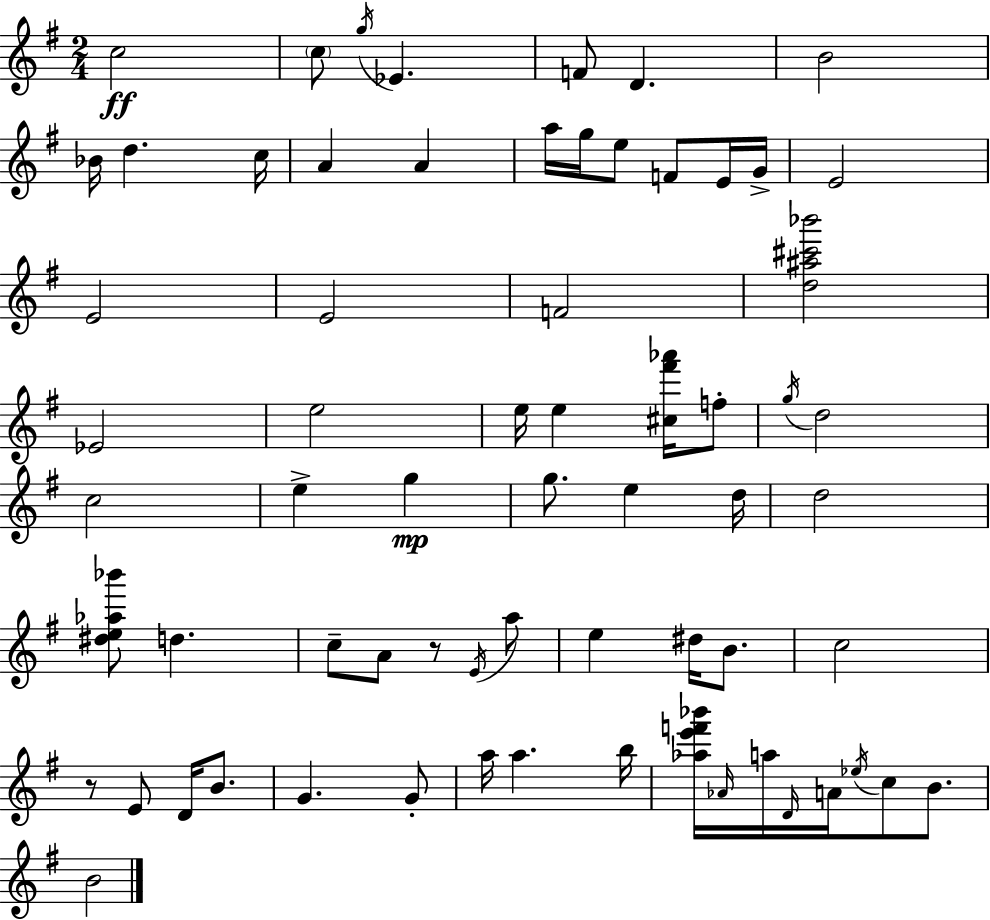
C5/h C5/e {G5/s} Eb4/q. F4/e D4/q. B4/h Bb4/s D5/q. C5/s A4/q A4/q A5/s G5/s E5/e F4/e E4/s G4/s E4/h E4/h E4/h F4/h [D5,A#5,C#6,Bb6]/h Eb4/h E5/h E5/s E5/q [C#5,F#6,Ab6]/s F5/e {G5/s} D5/h C5/h E5/q G5/q G5/e. E5/q D5/s D5/h [D#5,E5,Ab5,Bb6]/e D5/q. C5/e A4/e R/e {E4/s} A5/e E5/q D#5/s B4/e. C5/h R/e E4/e D4/s B4/e. G4/q. G4/e A5/s A5/q. B5/s [Ab5,E6,F6,Bb6]/s {Ab4/s} A5/s {D4/s} A4/s {Eb5/s} C5/e B4/e. B4/h